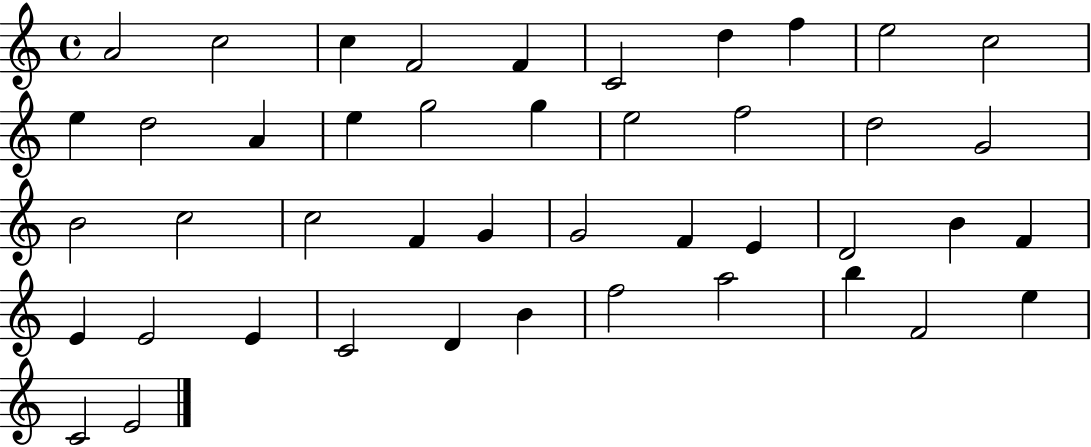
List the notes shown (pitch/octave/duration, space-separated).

A4/h C5/h C5/q F4/h F4/q C4/h D5/q F5/q E5/h C5/h E5/q D5/h A4/q E5/q G5/h G5/q E5/h F5/h D5/h G4/h B4/h C5/h C5/h F4/q G4/q G4/h F4/q E4/q D4/h B4/q F4/q E4/q E4/h E4/q C4/h D4/q B4/q F5/h A5/h B5/q F4/h E5/q C4/h E4/h